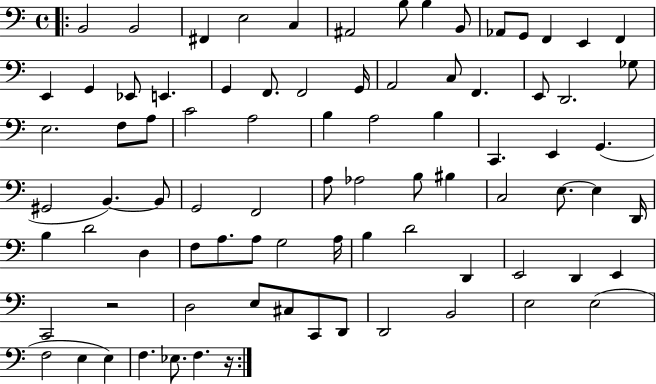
X:1
T:
M:C
L:1/8
K:C clef=bass
|: B,,4 B,,4 | ^F,,2 E,4 C,2 | ^A,,4 B, B,2 B,, | _A,, G,, F,,2 E,,2 F,,2 |
E,,2 G,,2 _E,, =E,,3 | G,,2 F,,3/2 F,,4 G,,/2 | A,,4 C, F,,3 | E,, D,,6 _G, |
E,6 F, A, | C4 A,4 | B,2 A,4 B,2 | C,,3 E,,2 (G,,3 |
^G,,4 B,,3-) B,, | G,,4 F,,4 | A, _A,4 B, ^B,2 | C,4 E,3/2- E,2 D,,/2 |
B,2 D4 D,2 | F, A,3/2 A, G,4 A,/2 | B,2 D4 D,,2 | E,,4 D,,2 E,,2 |
C,,4 z4 | D,4 E, ^C, =C,, D,, | D,,4 B,,4 | E,4 (E,4 |
F,4 E,2 E,2) | F,3 _E,3/2 F,3 z/2 :|